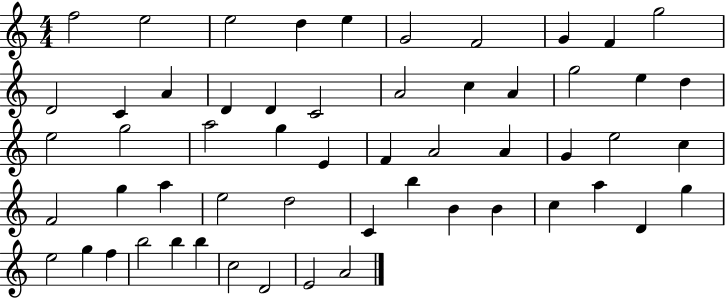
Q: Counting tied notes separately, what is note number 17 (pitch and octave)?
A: A4